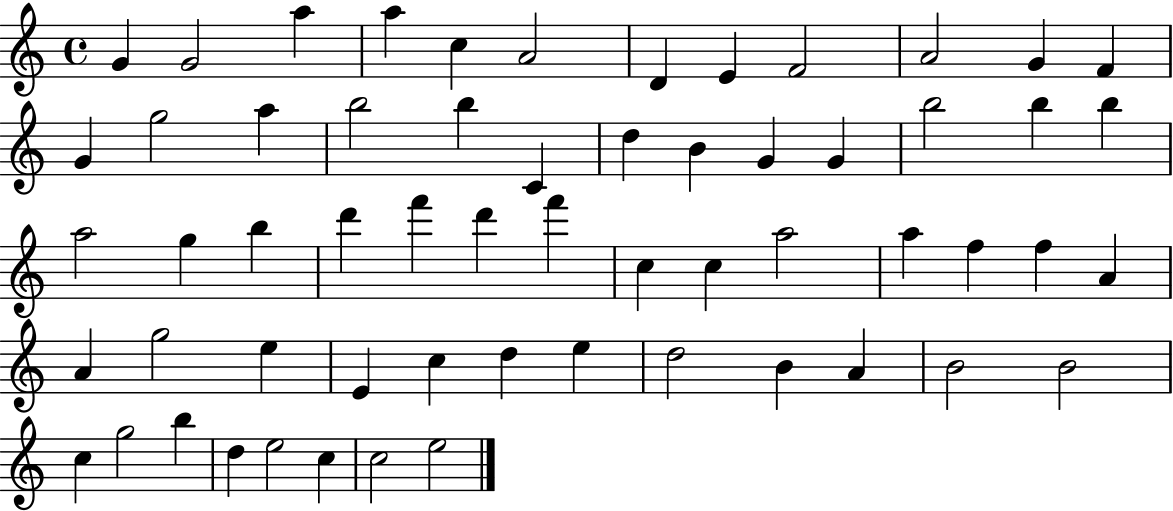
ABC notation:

X:1
T:
M:C
L:1/8
K:C
G2 G4 a2 | a2 c2 A4 | D2 E2 F4 | A4 G2 F2 |
G2 g4 a2 | b4 b2 C2 | d2 B2 G2 G2 | b4 b2 b2 |
a4 g2 b2 | d'2 f'2 d'2 f'2 | c2 c2 a4 | a2 f2 f2 A2 |
A2 g4 e2 | E2 c2 d2 e2 | d4 B2 A2 | B4 B4 |
c2 g4 b2 | d2 e4 c2 | c4 e4 |]